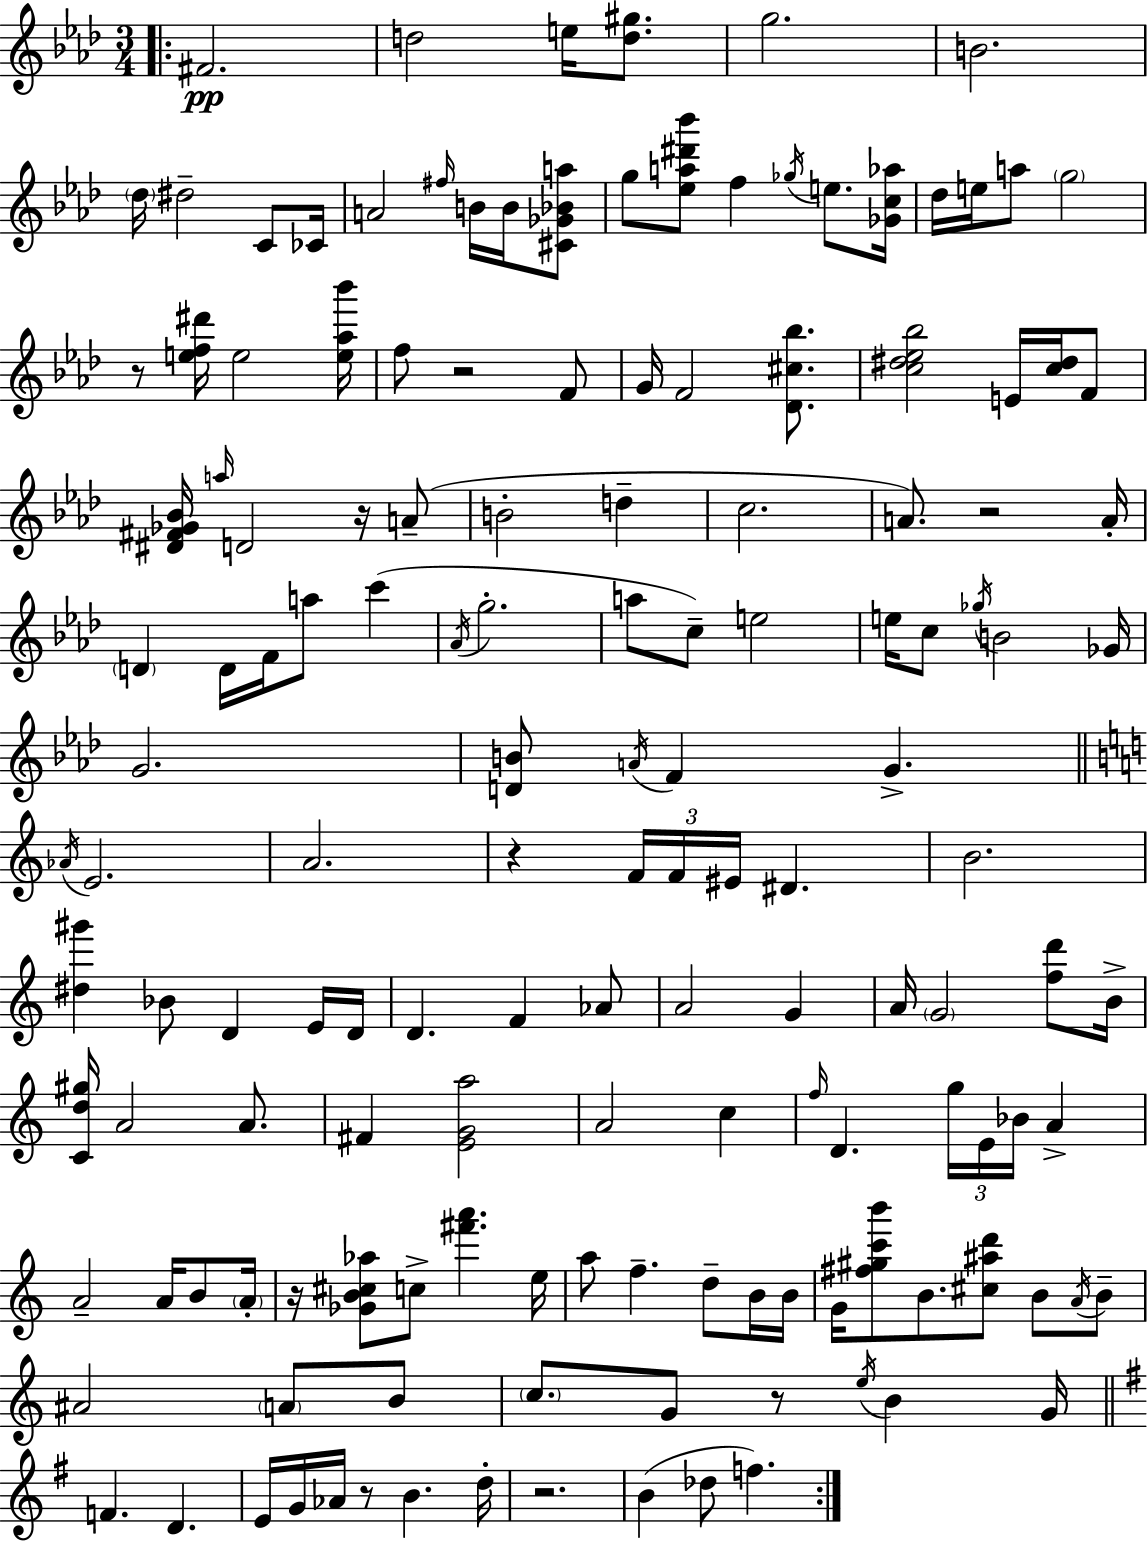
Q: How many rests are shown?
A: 9